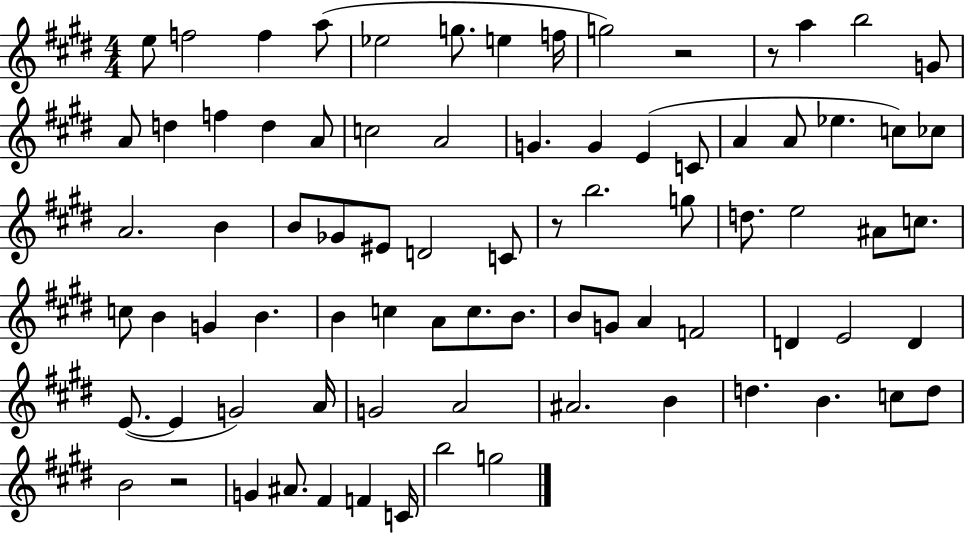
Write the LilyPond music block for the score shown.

{
  \clef treble
  \numericTimeSignature
  \time 4/4
  \key e \major
  e''8 f''2 f''4 a''8( | ees''2 g''8. e''4 f''16 | g''2) r2 | r8 a''4 b''2 g'8 | \break a'8 d''4 f''4 d''4 a'8 | c''2 a'2 | g'4. g'4 e'4( c'8 | a'4 a'8 ees''4. c''8) ces''8 | \break a'2. b'4 | b'8 ges'8 eis'8 d'2 c'8 | r8 b''2. g''8 | d''8. e''2 ais'8 c''8. | \break c''8 b'4 g'4 b'4. | b'4 c''4 a'8 c''8. b'8. | b'8 g'8 a'4 f'2 | d'4 e'2 d'4 | \break e'8.~( e'4 g'2) a'16 | g'2 a'2 | ais'2. b'4 | d''4. b'4. c''8 d''8 | \break b'2 r2 | g'4 ais'8. fis'4 f'4 c'16 | b''2 g''2 | \bar "|."
}